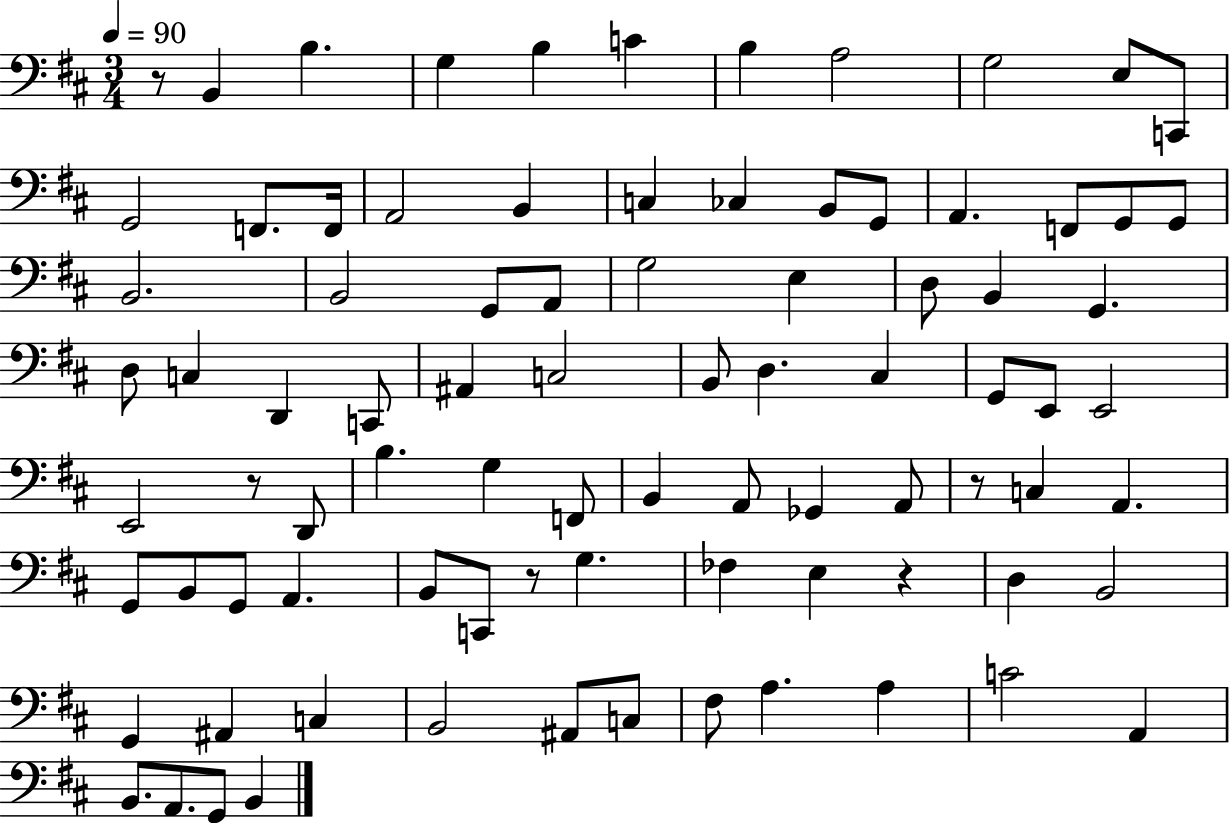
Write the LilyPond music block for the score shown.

{
  \clef bass
  \numericTimeSignature
  \time 3/4
  \key d \major
  \tempo 4 = 90
  r8 b,4 b4. | g4 b4 c'4 | b4 a2 | g2 e8 c,8 | \break g,2 f,8. f,16 | a,2 b,4 | c4 ces4 b,8 g,8 | a,4. f,8 g,8 g,8 | \break b,2. | b,2 g,8 a,8 | g2 e4 | d8 b,4 g,4. | \break d8 c4 d,4 c,8 | ais,4 c2 | b,8 d4. cis4 | g,8 e,8 e,2 | \break e,2 r8 d,8 | b4. g4 f,8 | b,4 a,8 ges,4 a,8 | r8 c4 a,4. | \break g,8 b,8 g,8 a,4. | b,8 c,8 r8 g4. | fes4 e4 r4 | d4 b,2 | \break g,4 ais,4 c4 | b,2 ais,8 c8 | fis8 a4. a4 | c'2 a,4 | \break b,8. a,8. g,8 b,4 | \bar "|."
}